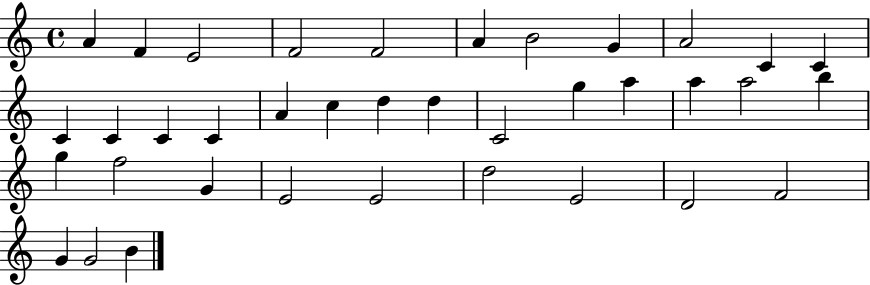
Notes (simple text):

A4/q F4/q E4/h F4/h F4/h A4/q B4/h G4/q A4/h C4/q C4/q C4/q C4/q C4/q C4/q A4/q C5/q D5/q D5/q C4/h G5/q A5/q A5/q A5/h B5/q G5/q F5/h G4/q E4/h E4/h D5/h E4/h D4/h F4/h G4/q G4/h B4/q